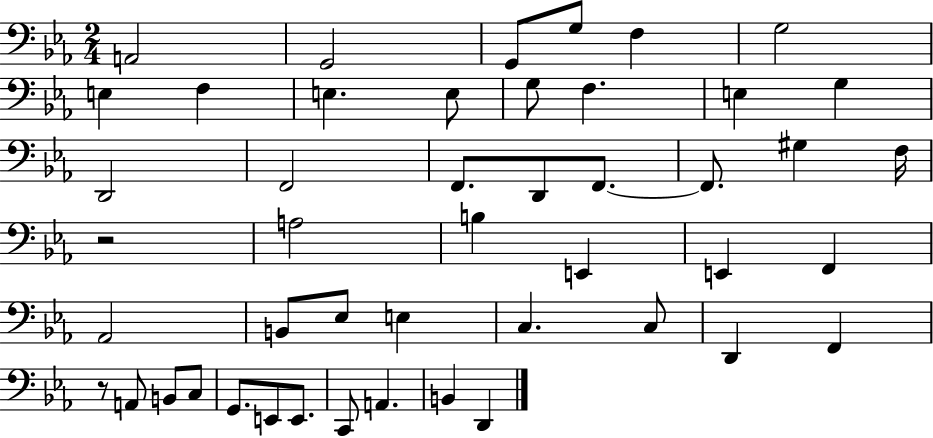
A2/h G2/h G2/e G3/e F3/q G3/h E3/q F3/q E3/q. E3/e G3/e F3/q. E3/q G3/q D2/h F2/h F2/e. D2/e F2/e. F2/e. G#3/q F3/s R/h A3/h B3/q E2/q E2/q F2/q Ab2/h B2/e Eb3/e E3/q C3/q. C3/e D2/q F2/q R/e A2/e B2/e C3/e G2/e. E2/e E2/e. C2/e A2/q. B2/q D2/q